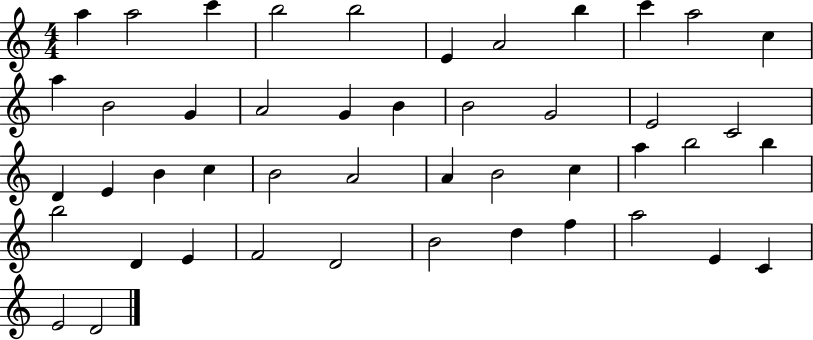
{
  \clef treble
  \numericTimeSignature
  \time 4/4
  \key c \major
  a''4 a''2 c'''4 | b''2 b''2 | e'4 a'2 b''4 | c'''4 a''2 c''4 | \break a''4 b'2 g'4 | a'2 g'4 b'4 | b'2 g'2 | e'2 c'2 | \break d'4 e'4 b'4 c''4 | b'2 a'2 | a'4 b'2 c''4 | a''4 b''2 b''4 | \break b''2 d'4 e'4 | f'2 d'2 | b'2 d''4 f''4 | a''2 e'4 c'4 | \break e'2 d'2 | \bar "|."
}